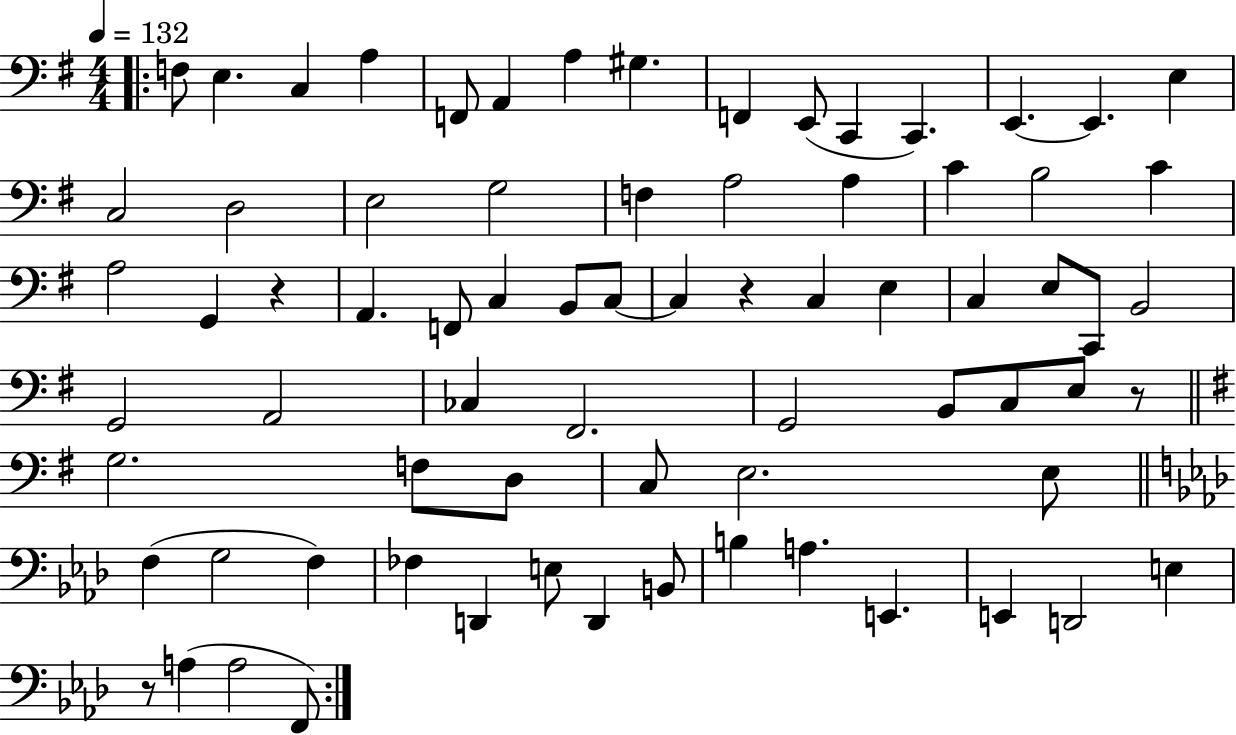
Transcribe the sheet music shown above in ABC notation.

X:1
T:
M:4/4
L:1/8
Q:1/4=132
K:G clef=bass
|: =F, E,3 C,2 A,2 | =F,, A,,2 A,2 ^G,3 | =F,,2 (E,, C,,2 C,,3) | E,,3- E,,3 E,2 |
C,4 D,4 | E,4 G,4 | =F,2 A,4 A,2 | C2 B,4 C2 |
A,4 G,,2 z2 | A,,3 =F,, C,2 B,, C,- | C,2 z2 C,2 E,2 | C,2 E, C,, B,,4 |
G,,4 A,,4 | _C,2 F,,6 | G,,4 B,, C, E, z ||
K:Em clef=bass
G,6 =F, D, | C, E,6 E, ||
K:Fm clef=bass
(F,2 G,4 F,2) | _F,2 =D,,2 =E, =D,,2 =B,, | =B,2 =A,3 =E,,3 | =E,,2 =D,,4 =E,2 |
z (=A,2 =A,4 F,,) :|